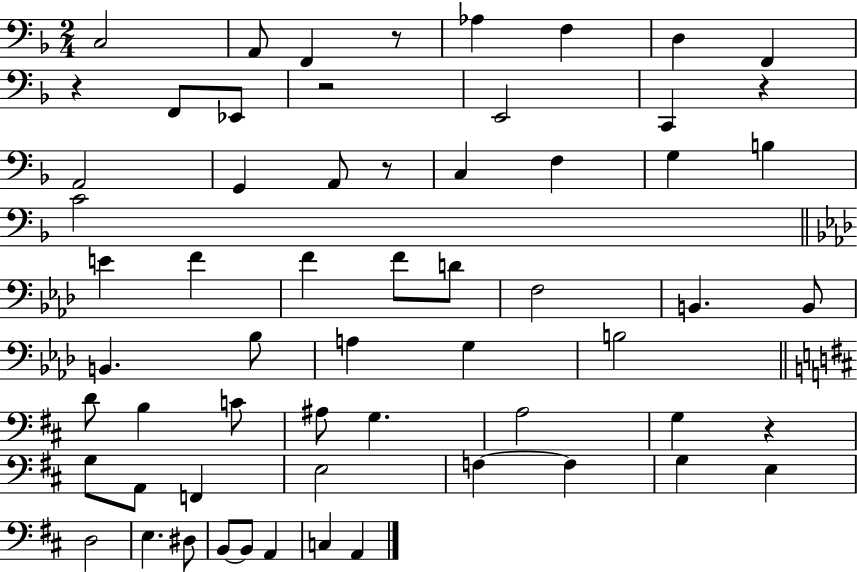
C3/h A2/e F2/q R/e Ab3/q F3/q D3/q F2/q R/q F2/e Eb2/e R/h E2/h C2/q R/q A2/h G2/q A2/e R/e C3/q F3/q G3/q B3/q C4/h E4/q F4/q F4/q F4/e D4/e F3/h B2/q. B2/e B2/q. Bb3/e A3/q G3/q B3/h D4/e B3/q C4/e A#3/e G3/q. A3/h G3/q R/q G3/e A2/e F2/q E3/h F3/q F3/q G3/q E3/q D3/h E3/q. D#3/e B2/e B2/e A2/q C3/q A2/q